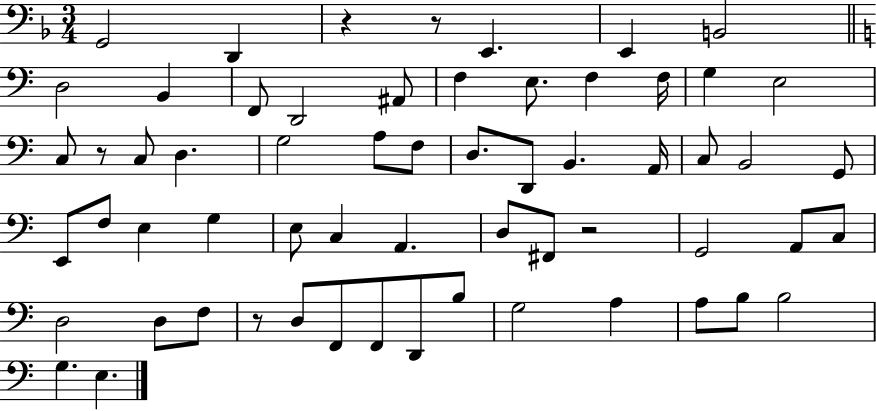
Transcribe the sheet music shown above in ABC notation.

X:1
T:
M:3/4
L:1/8
K:F clef=bass
G,,4 D,,2 | z2 z E,,3 | E,,2 =B,,4 ||
K:C clef=bass
D,4 B,,2 | F,, D,,4 ^A,, | F,2 E,3/2 F,2 F,/2 | G,2 E,4 |
C, z C, D,3 | G,4 A, F, | D,3/2 D,, B,,3 A,,/2 | C, B,,4 G,, |
E,, F, E,2 G,2 | E, C,2 A,,3 | D, ^F,, z4 | G,,4 A,, C, |
D,4 D, F, | z D, F,, F,, D,, B, | G,4 A,2 | A, B, B,4 |
G,3 E,3 |]